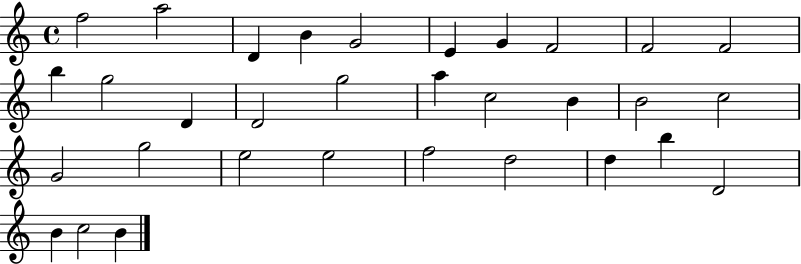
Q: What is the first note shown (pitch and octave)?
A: F5